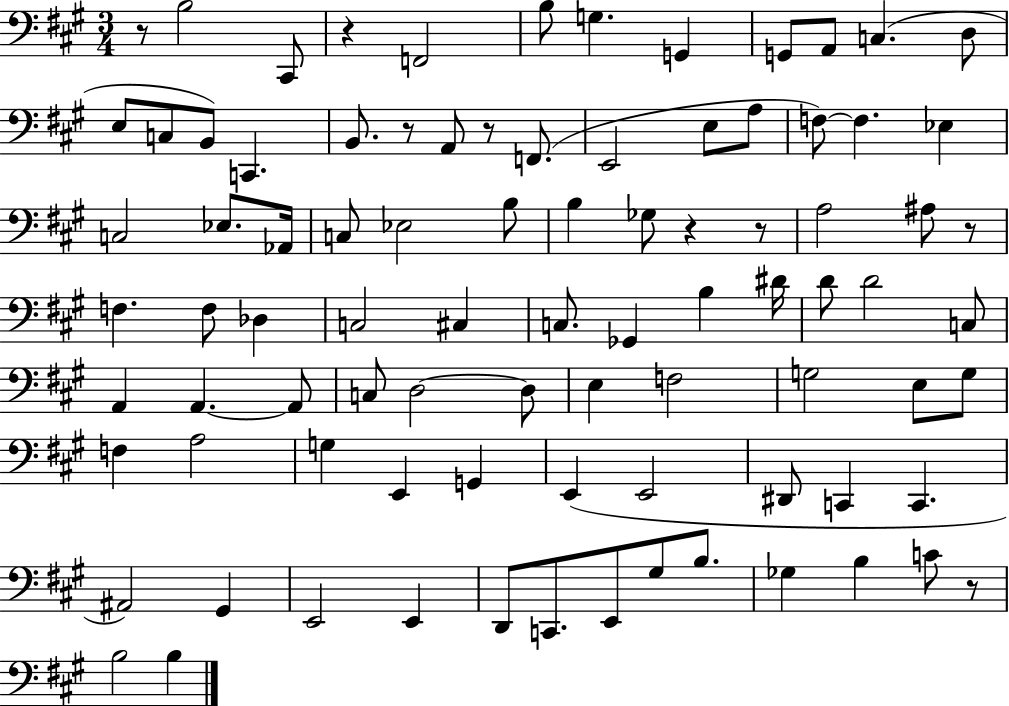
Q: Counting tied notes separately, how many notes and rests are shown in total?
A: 88